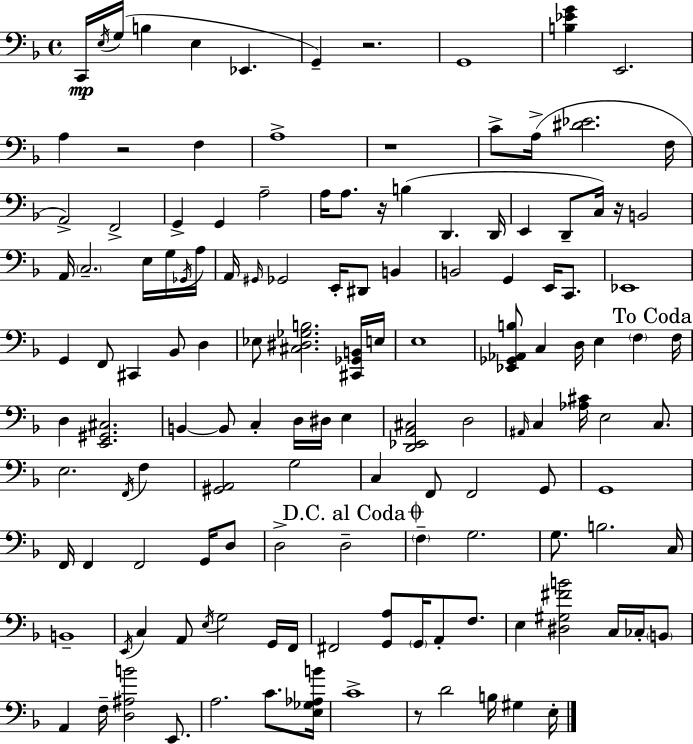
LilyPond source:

{
  \clef bass
  \time 4/4
  \defaultTimeSignature
  \key f \major
  c,16\mp \acciaccatura { e16 } g16( b4 e4 ees,4. | g,4--) r2. | g,1 | <b ees' g'>4 e,2. | \break a4 r2 f4 | a1-> | r1 | c'8-> a16->( <dis' ees'>2. f16 | \break a,2->) f,2-> | g,4-> g,4 a2-- | a16 a8. r16 b4( d,4. d,16 | e,4 d,8-- c16) r16 b,2 | \break a,16 \parenthesize c2.-- e16 g16 \acciaccatura { ges,16 } a16 | a,16 \grace { gis,16 } ges,2 e,16-. dis,8 b,4 | b,2 g,4 e,16 c,8. | ees,1 | \break g,4 f,8 cis,4 bes,8 d4 | ees8 <cis dis ges b>2. <cis, ges, b,>16 e16 | e1 | <ees, ges, aes, b>8 c4 d16 e4 \parenthesize f4 f16 | \break \once \override Score.RehearsalMark.break-visibility = #begin-of-line-invisible \once \override Score.RehearsalMark.self-alignment-X = #RIGHT \mark "To Coda" d4 <e, gis, cis>2. | b,4~ b,8 c4-. d16 dis16 e4 | <d, ees, a, cis>2 d2 | \grace { ais,16 } c4 <aes cis'>16 e2 c8. | \break e2. \acciaccatura { f,16 } f4 | <gis, a,>2 g2 | c4 f,8 f,2 g,8 | g,1 | \break f,16 f,4 f,2 g,16 d8 | d2-> d2-- | \once \override Score.RehearsalMark.break-visibility = #begin-of-line-invisible \once \override Score.RehearsalMark.self-alignment-X = #RIGHT \mark "D.C. al Coda" <>^\markup { \musicglyph "scripts.coda" } \parenthesize f4-- g2. | g8. b2. c16 | \break b,1-- | \acciaccatura { e,16 } c4 a,8 \acciaccatura { e16 } g2 g,16 f,16 | fis,2 <g, a>8 \parenthesize g,16 a,8-. f8. | e4 <dis gis fis' b'>2 c16 ces16-. \parenthesize b,8 | \break a,4 f16-- <d ais b'>2 e,8. | a2. c'8. <e ges aes b'>16 | c'1-> | r8 d'2 b16 gis4 e16-. | \break \bar "|."
}